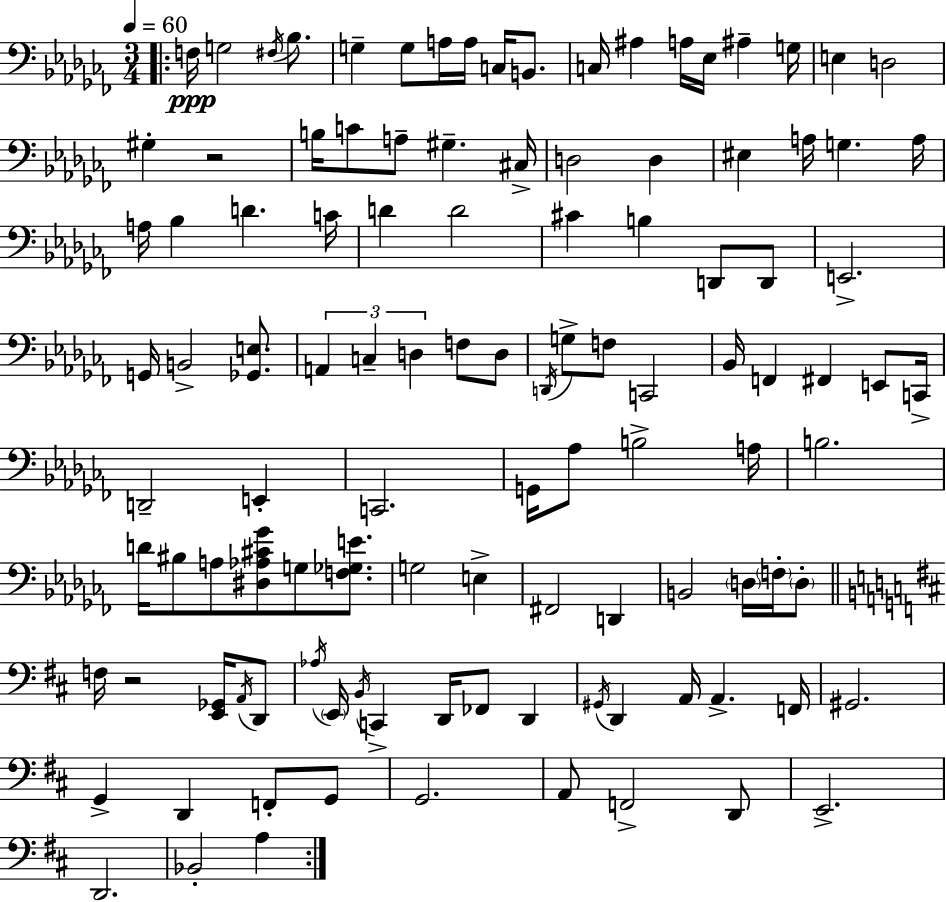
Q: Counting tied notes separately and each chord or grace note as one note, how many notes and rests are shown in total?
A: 111